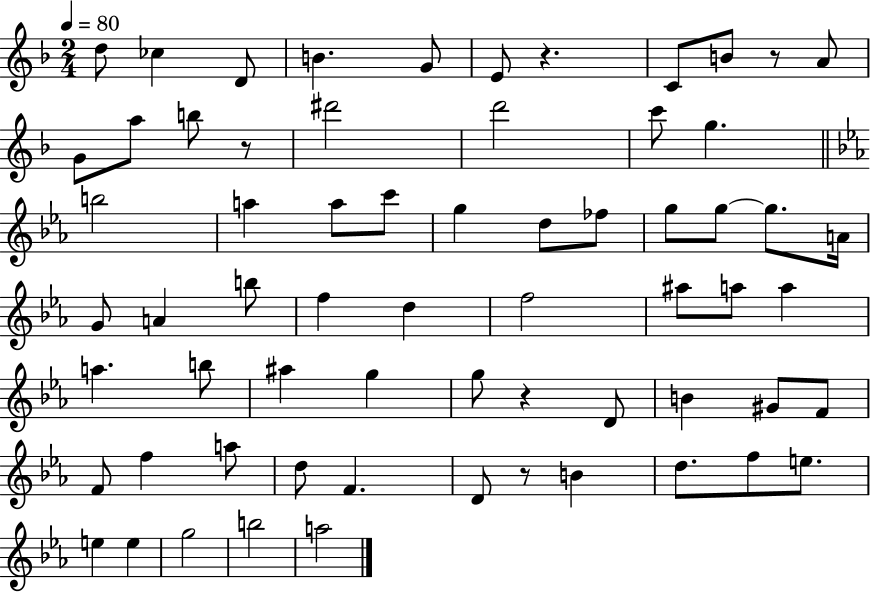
{
  \clef treble
  \numericTimeSignature
  \time 2/4
  \key f \major
  \tempo 4 = 80
  d''8 ces''4 d'8 | b'4. g'8 | e'8 r4. | c'8 b'8 r8 a'8 | \break g'8 a''8 b''8 r8 | dis'''2 | d'''2 | c'''8 g''4. | \break \bar "||" \break \key c \minor b''2 | a''4 a''8 c'''8 | g''4 d''8 fes''8 | g''8 g''8~ g''8. a'16 | \break g'8 a'4 b''8 | f''4 d''4 | f''2 | ais''8 a''8 a''4 | \break a''4. b''8 | ais''4 g''4 | g''8 r4 d'8 | b'4 gis'8 f'8 | \break f'8 f''4 a''8 | d''8 f'4. | d'8 r8 b'4 | d''8. f''8 e''8. | \break e''4 e''4 | g''2 | b''2 | a''2 | \break \bar "|."
}